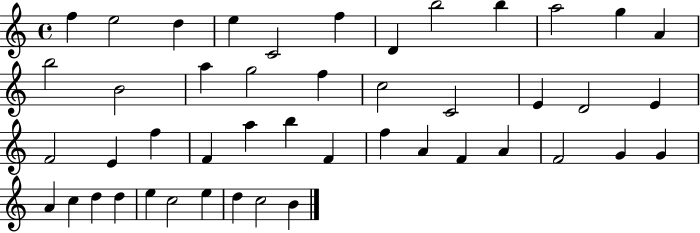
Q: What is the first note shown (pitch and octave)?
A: F5